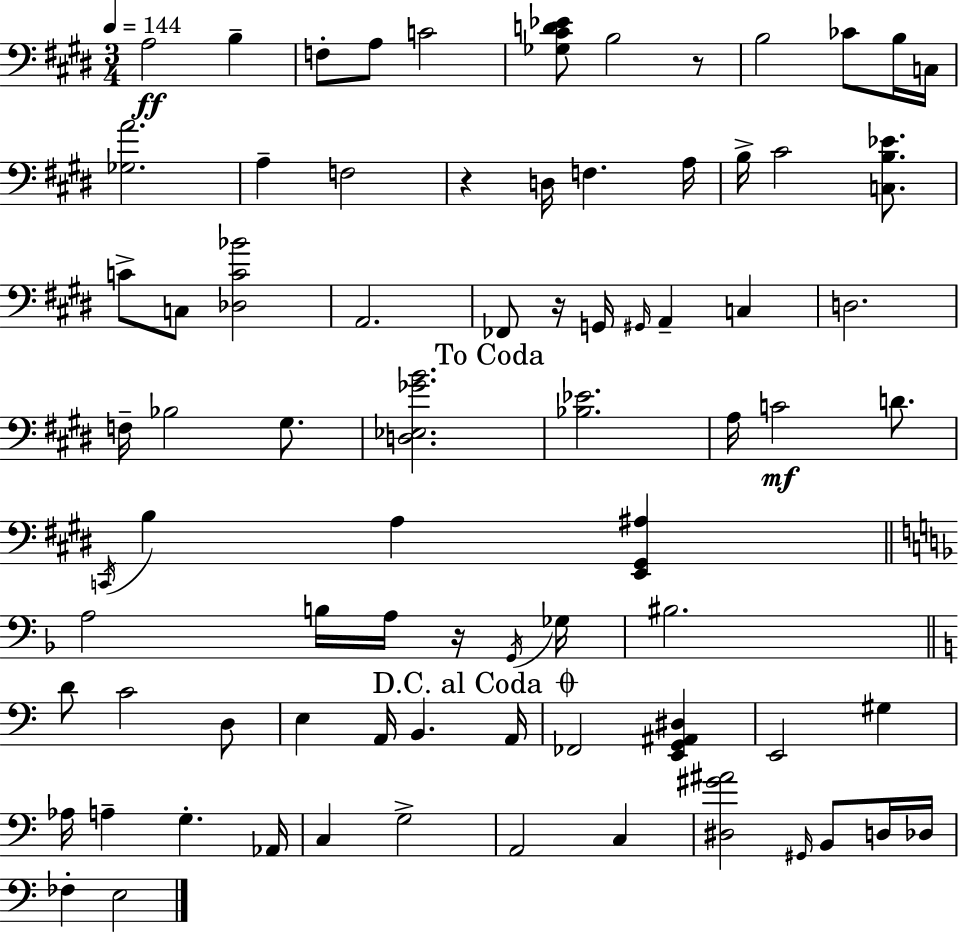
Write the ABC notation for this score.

X:1
T:
M:3/4
L:1/8
Q:1/4=144
K:E clef=bass
!ff!A,4 !tenuto!B,2 | .=F, A, =C4 | [_G,C=D_E] B,4 z | B,4 _C B,/2 =C,/2 |
[_G,A]6 | !tenuto!A,2 =F,4 | z2 =D,/2 =F,3 A,/2 | !accent!B,/2 C4 [=C,B,_E]3/2 |
!accent!=C =C, [_D,=C_B]4 | A,,6 | _F,, z/2 =G,,/2 {^G,,/2} !tenuto!A,,2 =C,2 | =D,6 |
!tenuto!=F,/2 _B,4 G,3/2 | [=D,_E,_GB]6 "^To Coda"| [_B,_E]6 | A,/2 !mf!=C4 =D3/2 |
{/=C,,/2} B,2 A,2 [E,,G,,^A,]2 ||
K:F clef=bass
A,4 =B,/2 A,/2 z/2 {/G,,/2} _G,/2 | ^B,6 ||
K:Am clef=bass
D C4 D, | E,2 A,,/2 B,,3 A,,/2 "^D.C. al Coda"| !coda!_F,,4 [E,,G,,^A,,^D,]2 | E,,4 ^G,2 |
_A,/2 !tenuto!=A,2 .G,3 _A,,/2 | C,2 !accent!G,4 | A,,4 C,2 | [^D,^G^A]4 {^G,,/2} B,, =D,/2 _D,/2 |
._F,2 E,4 |]